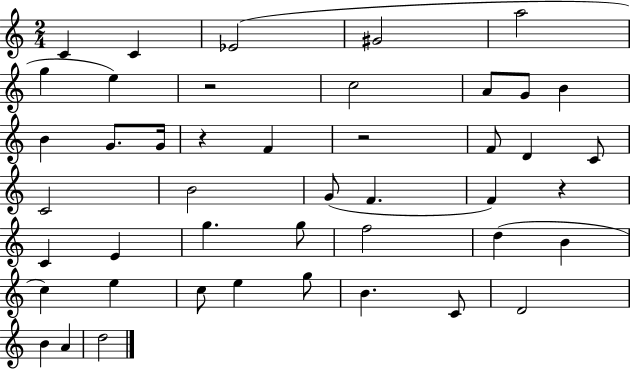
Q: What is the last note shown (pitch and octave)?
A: D5